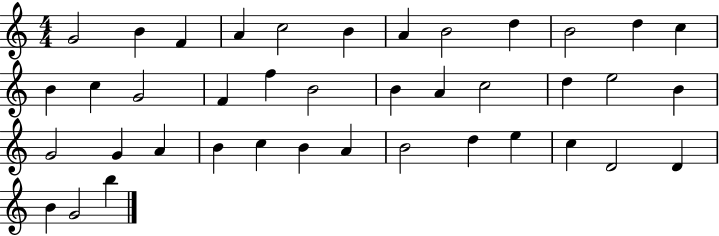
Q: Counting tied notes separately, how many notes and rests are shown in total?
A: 40